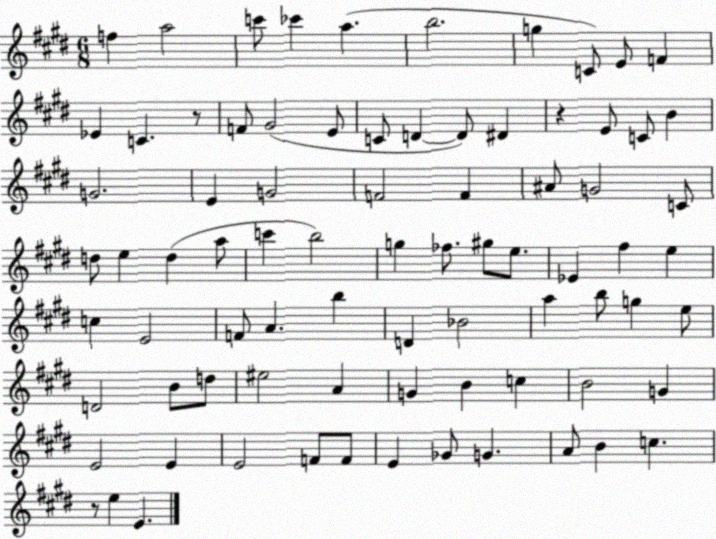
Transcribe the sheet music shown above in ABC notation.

X:1
T:
M:6/8
L:1/8
K:E
=f2 a4 | =c' _c'2 (a3 | b6 | =g2 =C) E =F2 |
_E2 =C3 z | =F (G4 E | =C =D2- =D) ^D2 | z2 E =C B2 |
=G6 | E2 =G4 | =F4 =F2 | ^A =G4 =C |
=d e2 (=d2 a | =c'2 b4) | =g2 _f3/2 ^g e3/2 | _E2 f2 =e2 |
=c2 E4 | =F A3 b2 | =D2 _B4 | a2 b =g2 e |
=D4 B =d | ^e4 A2 | =G2 B2 =c2 | B4 =G2 |
E4 E2 | E4 =F =F | E2 _G =G3 | A B2 =c3 |
z e2 E3 |]